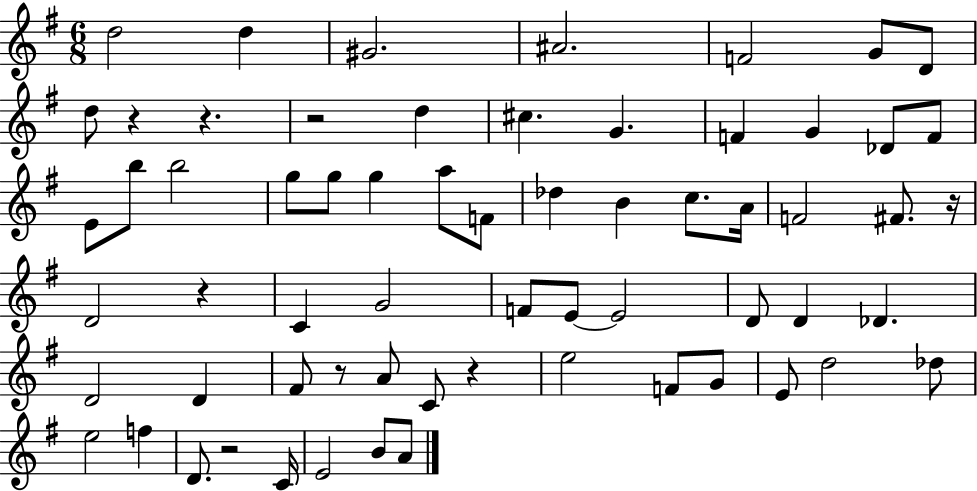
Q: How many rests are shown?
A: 8